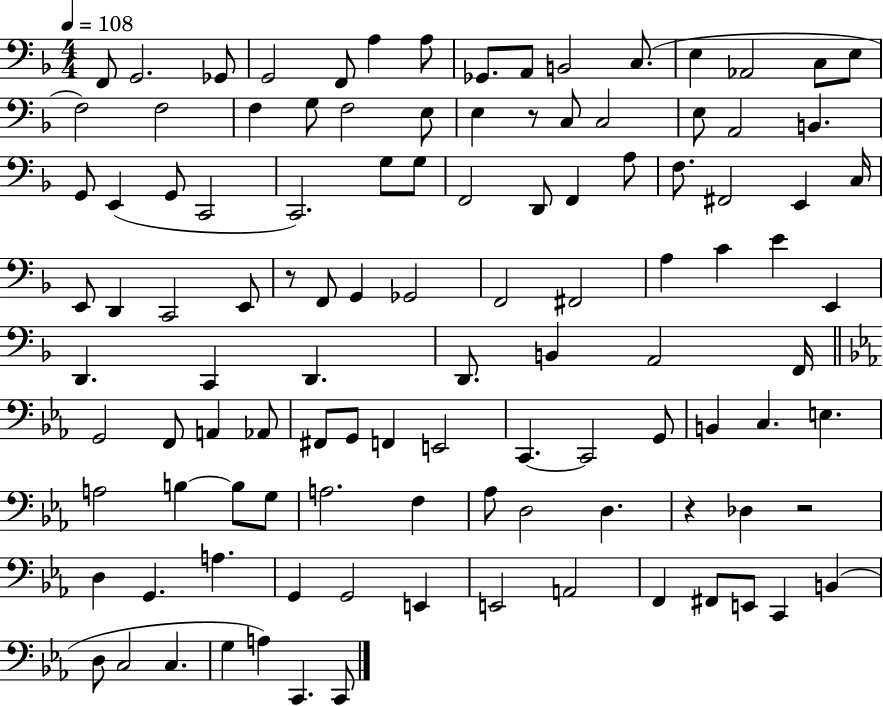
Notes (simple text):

F2/e G2/h. Gb2/e G2/h F2/e A3/q A3/e Gb2/e. A2/e B2/h C3/e. E3/q Ab2/h C3/e E3/e F3/h F3/h F3/q G3/e F3/h E3/e E3/q R/e C3/e C3/h E3/e A2/h B2/q. G2/e E2/q G2/e C2/h C2/h. G3/e G3/e F2/h D2/e F2/q A3/e F3/e. F#2/h E2/q C3/s E2/e D2/q C2/h E2/e R/e F2/e G2/q Gb2/h F2/h F#2/h A3/q C4/q E4/q E2/q D2/q. C2/q D2/q. D2/e. B2/q A2/h F2/s G2/h F2/e A2/q Ab2/e F#2/e G2/e F2/q E2/h C2/q. C2/h G2/e B2/q C3/q. E3/q. A3/h B3/q B3/e G3/e A3/h. F3/q Ab3/e D3/h D3/q. R/q Db3/q R/h D3/q G2/q. A3/q. G2/q G2/h E2/q E2/h A2/h F2/q F#2/e E2/e C2/q B2/q D3/e C3/h C3/q. G3/q A3/q C2/q. C2/e